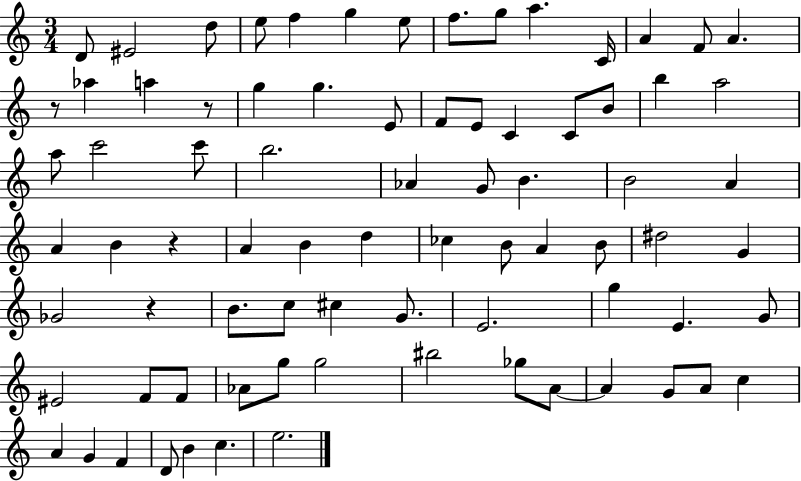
{
  \clef treble
  \numericTimeSignature
  \time 3/4
  \key c \major
  d'8 eis'2 d''8 | e''8 f''4 g''4 e''8 | f''8. g''8 a''4. c'16 | a'4 f'8 a'4. | \break r8 aes''4 a''4 r8 | g''4 g''4. e'8 | f'8 e'8 c'4 c'8 b'8 | b''4 a''2 | \break a''8 c'''2 c'''8 | b''2. | aes'4 g'8 b'4. | b'2 a'4 | \break a'4 b'4 r4 | a'4 b'4 d''4 | ces''4 b'8 a'4 b'8 | dis''2 g'4 | \break ges'2 r4 | b'8. c''8 cis''4 g'8. | e'2. | g''4 e'4. g'8 | \break eis'2 f'8 f'8 | aes'8 g''8 g''2 | bis''2 ges''8 a'8~ | a'4 g'8 a'8 c''4 | \break a'4 g'4 f'4 | d'8 b'4 c''4. | e''2. | \bar "|."
}